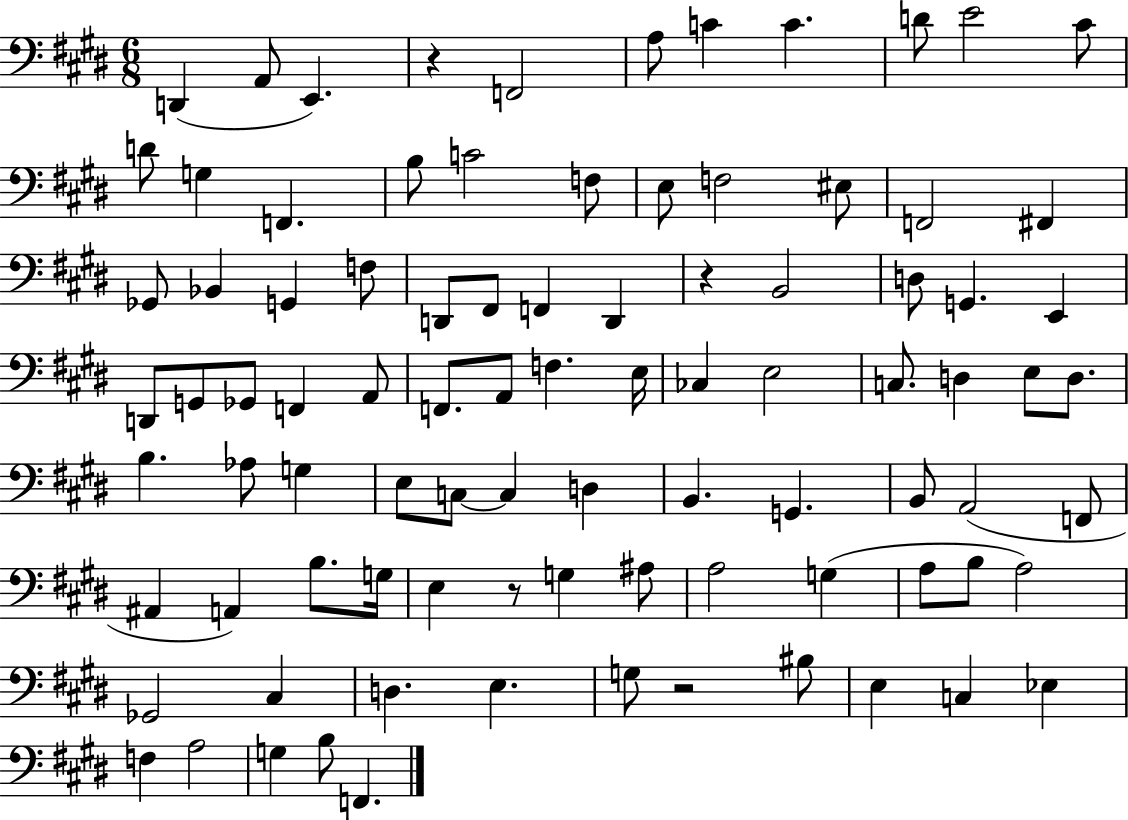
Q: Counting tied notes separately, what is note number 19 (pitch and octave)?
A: E#3